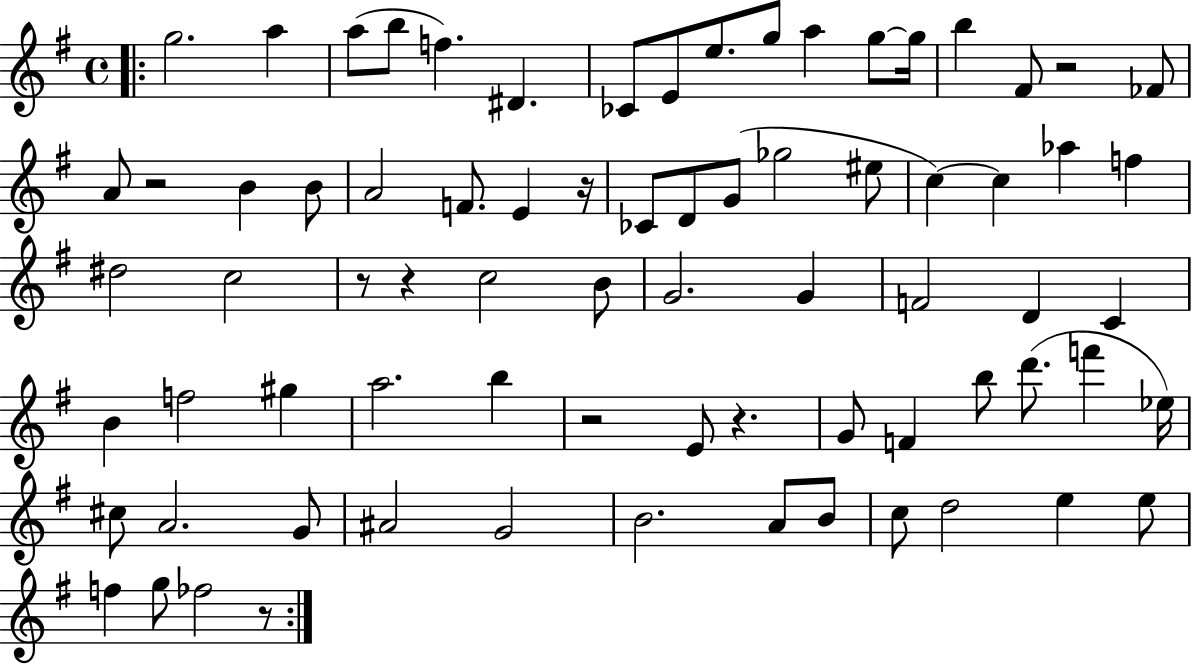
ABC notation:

X:1
T:
M:C
L:1/8
K:G
|: g6 a2 | (a b =f3) ^D3 | _C E e3/2 g a2 g- g/2 | b2 F z4 _F |
A z4 B2 B | A4 =F3/2 E2 z/2 | _C D (G _g4 ^e | c2-) c2 _a2 =f2 |
^d4 c4 | z z2 c4 B | G6 G2 | =F4 D2 C2 |
B2 =f4 ^g2 | a6 b2 | z4 E z3 | G =F2 b (d'3/2 =f'2 _e/2) |
^c A6 G | ^A4 G4 | B6 A B | c d4 e2 e |
=f2 g _f4 z :|